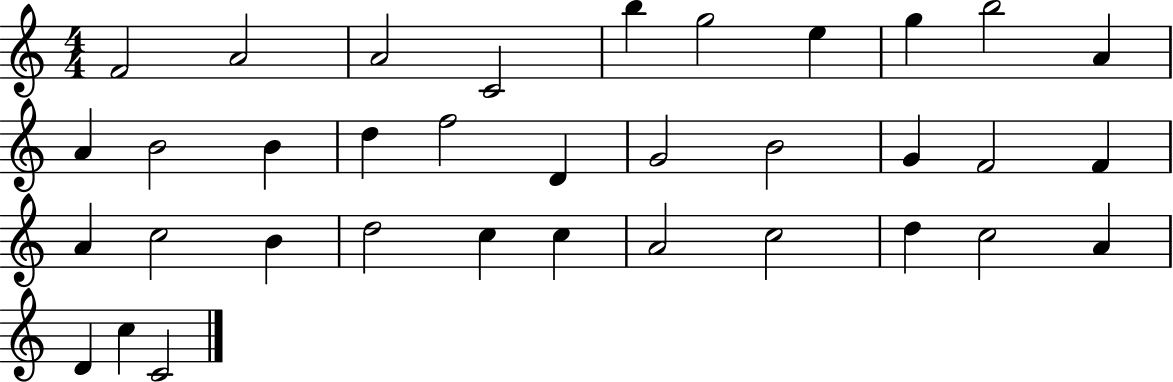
F4/h A4/h A4/h C4/h B5/q G5/h E5/q G5/q B5/h A4/q A4/q B4/h B4/q D5/q F5/h D4/q G4/h B4/h G4/q F4/h F4/q A4/q C5/h B4/q D5/h C5/q C5/q A4/h C5/h D5/q C5/h A4/q D4/q C5/q C4/h